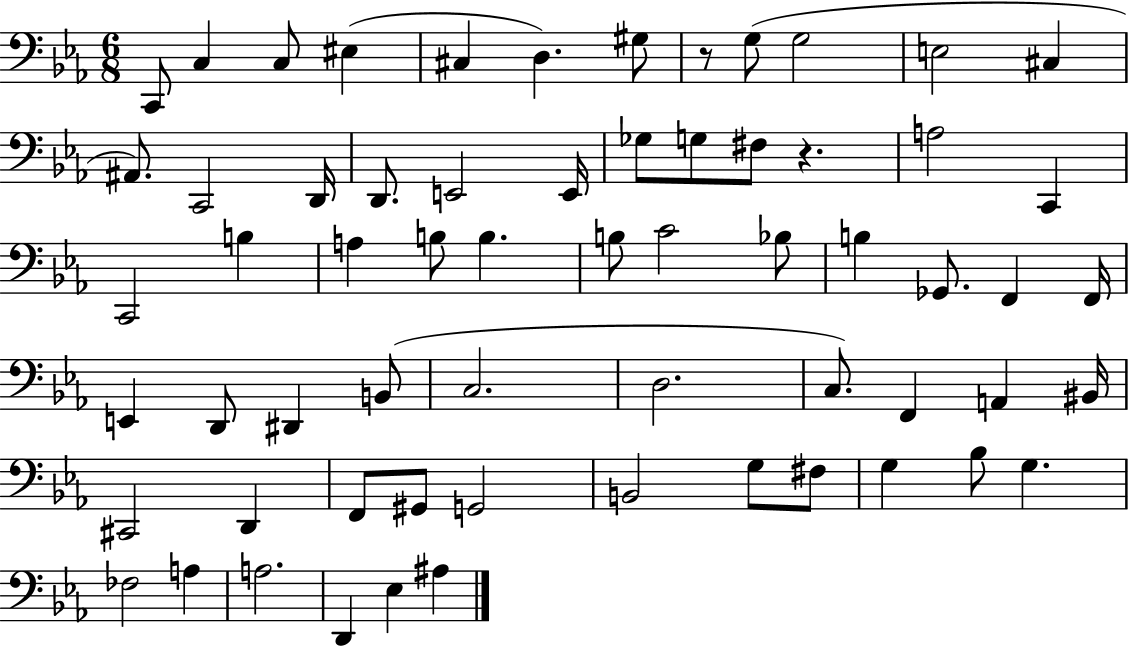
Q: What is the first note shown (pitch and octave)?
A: C2